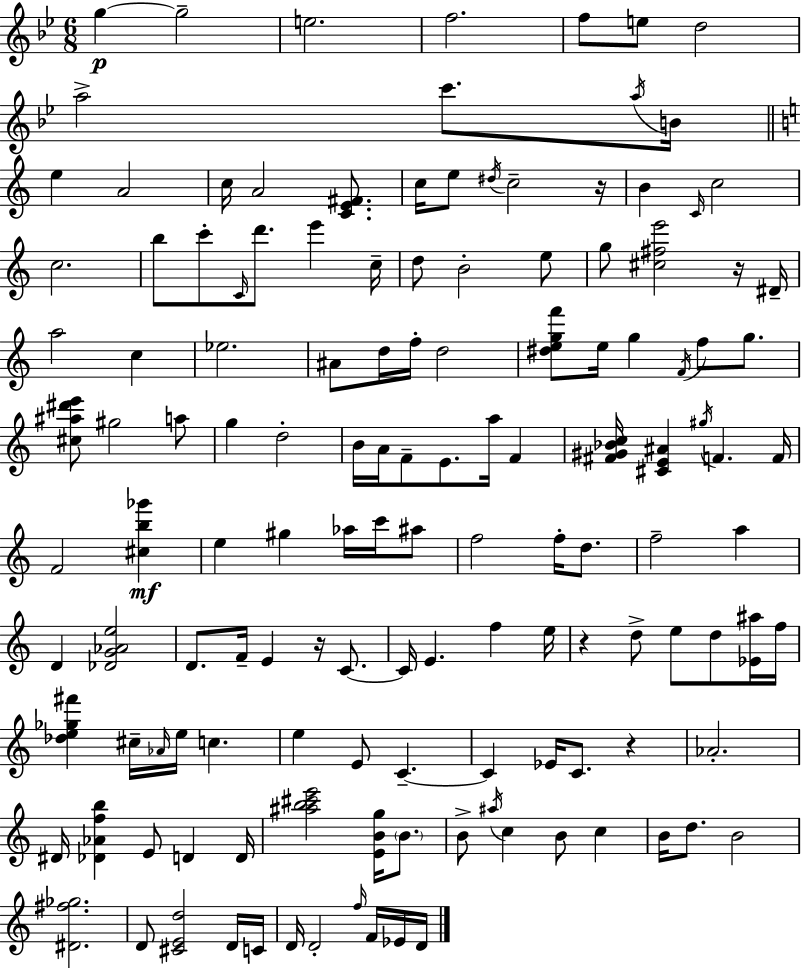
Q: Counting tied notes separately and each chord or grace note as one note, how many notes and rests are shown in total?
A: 136